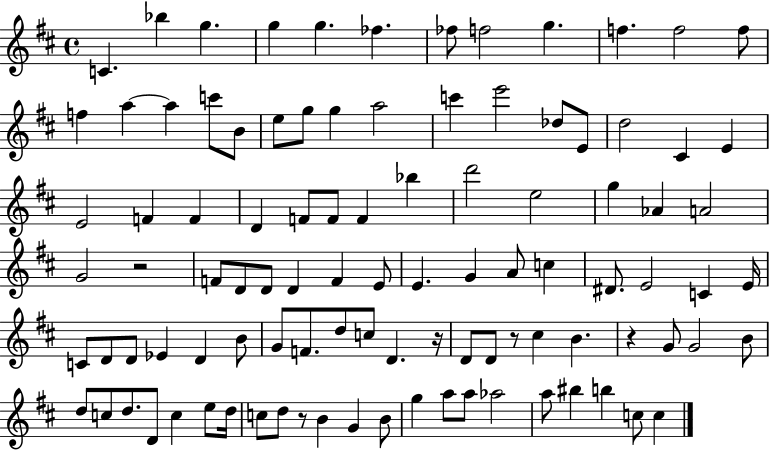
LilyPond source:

{
  \clef treble
  \time 4/4
  \defaultTimeSignature
  \key d \major
  c'4. bes''4 g''4. | g''4 g''4. fes''4. | fes''8 f''2 g''4. | f''4. f''2 f''8 | \break f''4 a''4~ a''4 c'''8 b'8 | e''8 g''8 g''4 a''2 | c'''4 e'''2 des''8 e'8 | d''2 cis'4 e'4 | \break e'2 f'4 f'4 | d'4 f'8 f'8 f'4 bes''4 | d'''2 e''2 | g''4 aes'4 a'2 | \break g'2 r2 | f'8 d'8 d'8 d'4 f'4 e'8 | e'4. g'4 a'8 c''4 | dis'8. e'2 c'4 e'16 | \break c'8 d'8 d'8 ees'4 d'4 b'8 | g'8 f'8. d''8 c''8 d'4. r16 | d'8 d'8 r8 cis''4 b'4. | r4 g'8 g'2 b'8 | \break d''8 c''8 d''8. d'8 c''4 e''8 d''16 | c''8 d''8 r8 b'4 g'4 b'8 | g''4 a''8 a''8 aes''2 | a''8 bis''4 b''4 c''8 c''4 | \break \bar "|."
}